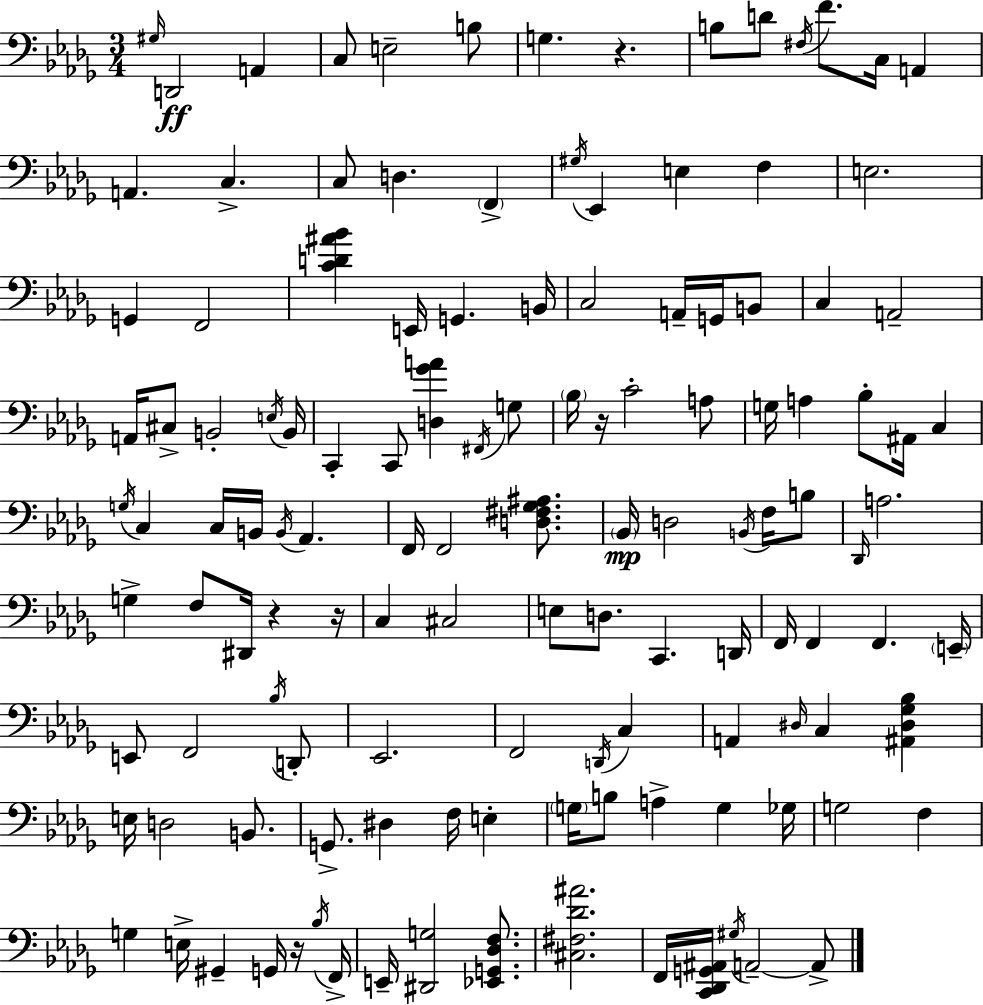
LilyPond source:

{
  \clef bass
  \numericTimeSignature
  \time 3/4
  \key bes \minor
  \grace { gis16 }\ff d,2 a,4 | c8 e2-- b8 | g4. r4. | b8 d'8 \acciaccatura { fis16 } f'8. c16 a,4 | \break a,4. c4.-> | c8 d4. \parenthesize f,4-> | \acciaccatura { gis16 } ees,4 e4 f4 | e2. | \break g,4 f,2 | <c' d' ais' bes'>4 e,16 g,4. b,16 | c2 a,16-- g,16 b,8 | c4 a,2-- | \break a,16 cis8-> b,2-. \acciaccatura { e16 } b,16 | c,4-. c,8 <d ges' a'>4 \acciaccatura { fis,16 } g8 | \parenthesize bes16 r16 c'2-. a8 | g16 a4 bes8-. ais,16 c4 | \break \acciaccatura { g16 } c4 c16 b,16 \acciaccatura { b,16 } aes,4. | f,16 f,2 <d fis ges ais>8. | \parenthesize bes,16\mp d2 \acciaccatura { b,16 } f16 b8 | \grace { des,16 } a2. | \break g4-> f8 dis,16 r4 r16 | c4 cis2 | e8 d8. c,4. d,16 | f,16 f,4 f,4. \parenthesize e,16-- | \break e,8 f,2 \acciaccatura { bes16 } d,8-. | ees,2. | f,2 \acciaccatura { d,16 } c4 | a,4 \grace { dis16 } c4 <ais, dis ges bes>4 | \break e16 d2 b,8. | g,8.-> dis4 f16 e4-. | \parenthesize g16 b8 a4-> g4 ges16 | g2 f4 | \break g4 e16-> gis,4-- g,16 r16 \acciaccatura { bes16 } f,16-> | e,16-- <dis, g>2 <ees, g, des f>8. | <cis fis des' ais'>2. | f,16 <c, des, g, ais,>16 \acciaccatura { gis16 } a,2--~ a,8-> | \break \bar "|."
}